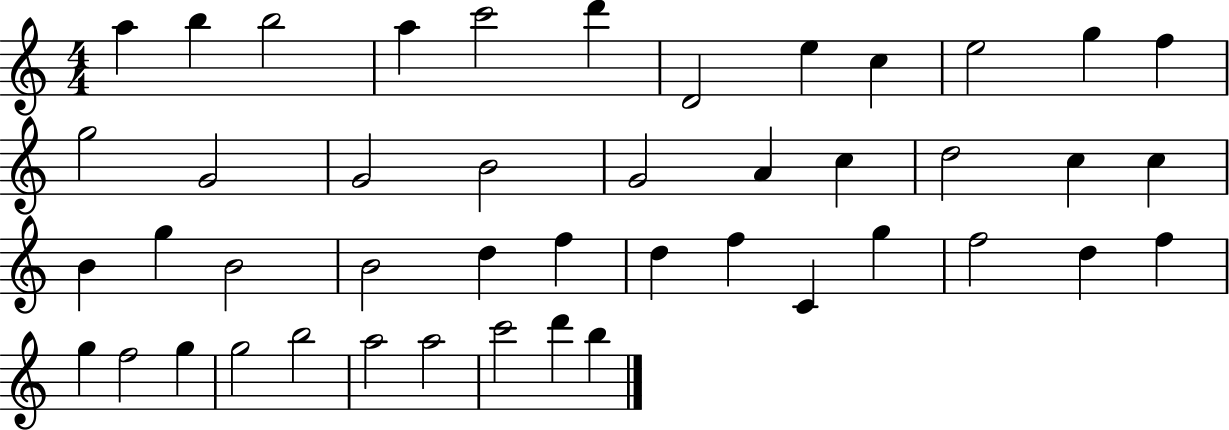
{
  \clef treble
  \numericTimeSignature
  \time 4/4
  \key c \major
  a''4 b''4 b''2 | a''4 c'''2 d'''4 | d'2 e''4 c''4 | e''2 g''4 f''4 | \break g''2 g'2 | g'2 b'2 | g'2 a'4 c''4 | d''2 c''4 c''4 | \break b'4 g''4 b'2 | b'2 d''4 f''4 | d''4 f''4 c'4 g''4 | f''2 d''4 f''4 | \break g''4 f''2 g''4 | g''2 b''2 | a''2 a''2 | c'''2 d'''4 b''4 | \break \bar "|."
}